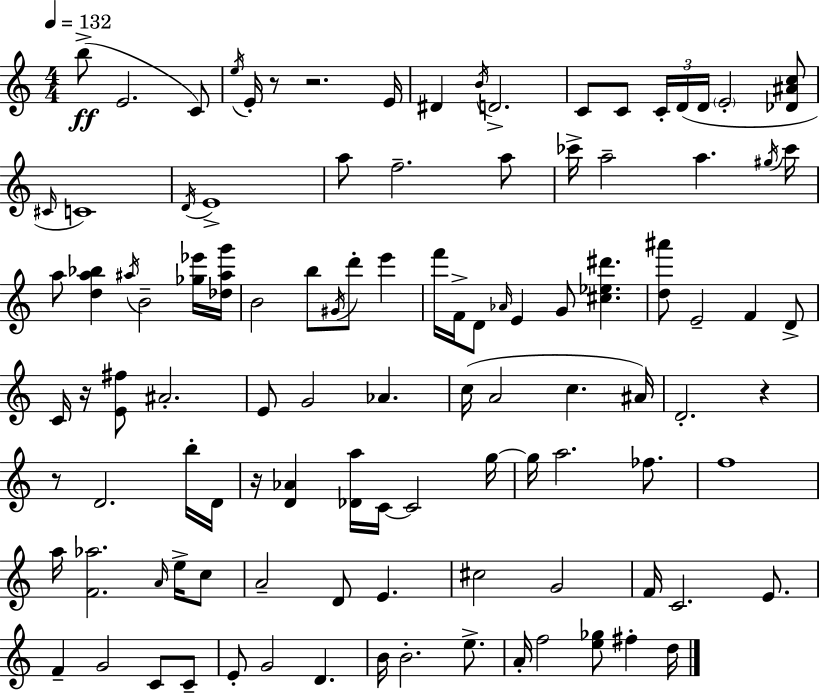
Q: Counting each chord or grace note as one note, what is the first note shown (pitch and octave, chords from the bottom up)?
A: B5